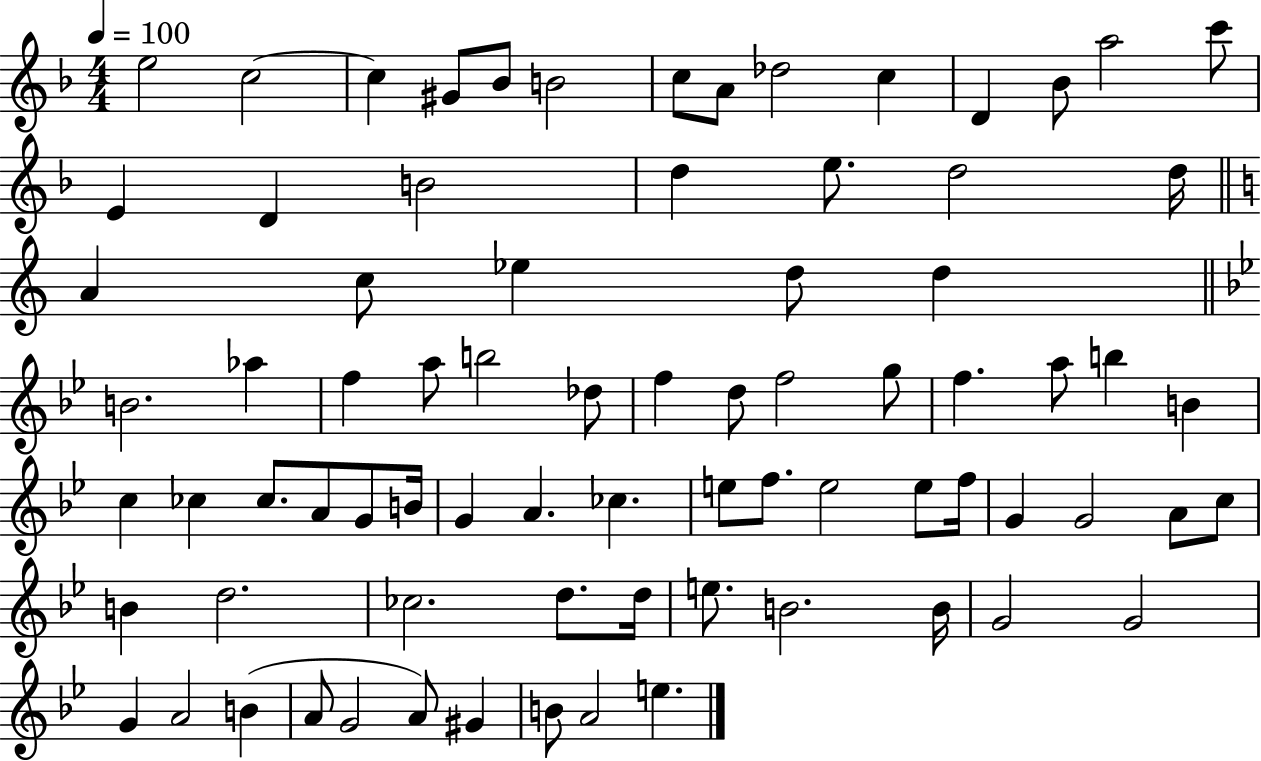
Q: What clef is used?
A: treble